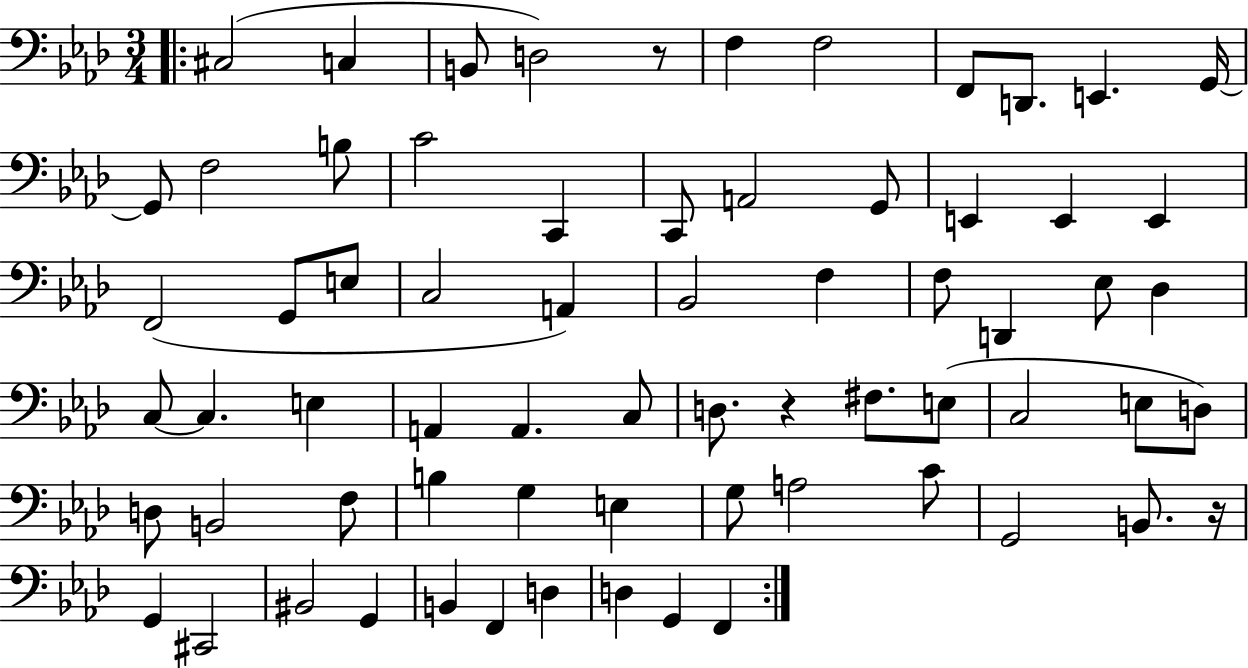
{
  \clef bass
  \numericTimeSignature
  \time 3/4
  \key aes \major
  \repeat volta 2 { \bar ".|:" cis2( c4 | b,8 d2) r8 | f4 f2 | f,8 d,8. e,4. g,16~ | \break g,8 f2 b8 | c'2 c,4 | c,8 a,2 g,8 | e,4 e,4 e,4 | \break f,2( g,8 e8 | c2 a,4) | bes,2 f4 | f8 d,4 ees8 des4 | \break c8~ c4. e4 | a,4 a,4. c8 | d8. r4 fis8. e8( | c2 e8 d8) | \break d8 b,2 f8 | b4 g4 e4 | g8 a2 c'8 | g,2 b,8. r16 | \break g,4 cis,2 | bis,2 g,4 | b,4 f,4 d4 | d4 g,4 f,4 | \break }
}